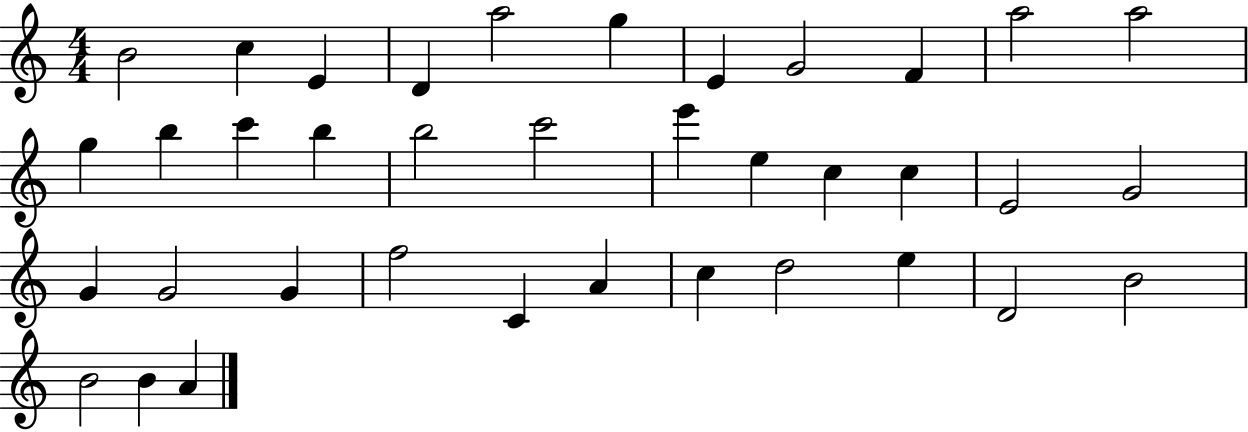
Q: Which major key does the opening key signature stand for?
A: C major